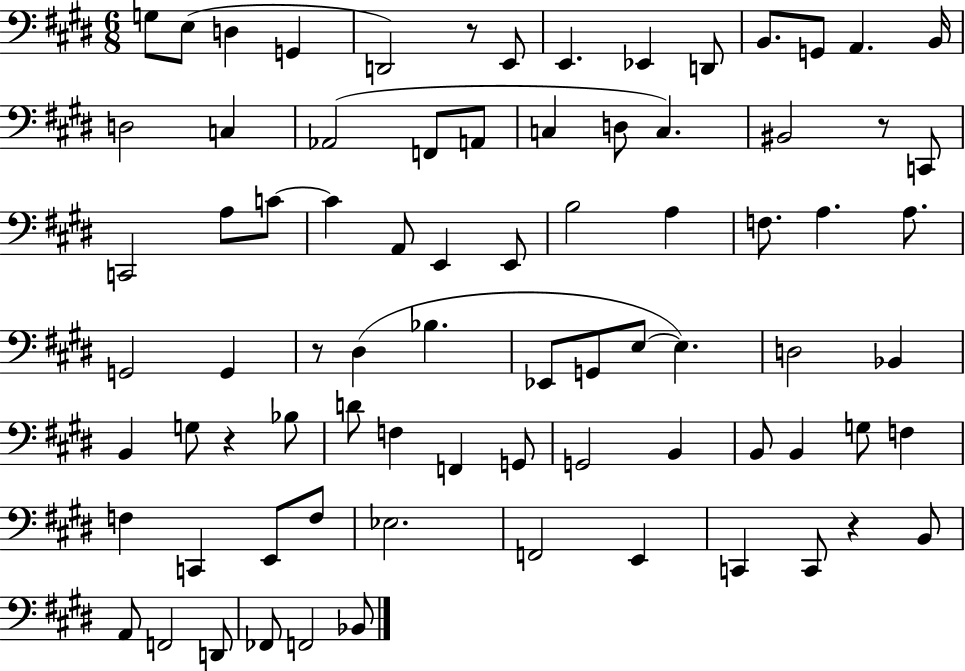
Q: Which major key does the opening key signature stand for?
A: E major